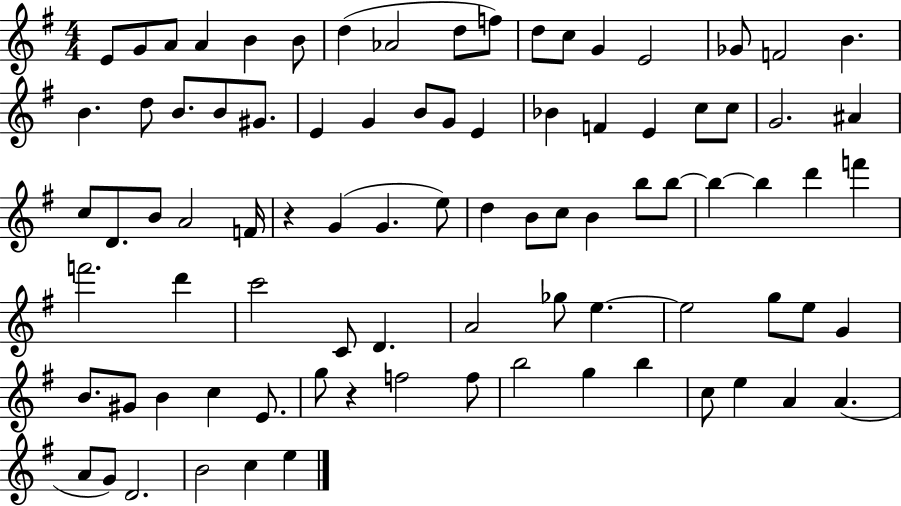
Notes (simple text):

E4/e G4/e A4/e A4/q B4/q B4/e D5/q Ab4/h D5/e F5/e D5/e C5/e G4/q E4/h Gb4/e F4/h B4/q. B4/q. D5/e B4/e. B4/e G#4/e. E4/q G4/q B4/e G4/e E4/q Bb4/q F4/q E4/q C5/e C5/e G4/h. A#4/q C5/e D4/e. B4/e A4/h F4/s R/q G4/q G4/q. E5/e D5/q B4/e C5/e B4/q B5/e B5/e B5/q B5/q D6/q F6/q F6/h. D6/q C6/h C4/e D4/q. A4/h Gb5/e E5/q. E5/h G5/e E5/e G4/q B4/e. G#4/e B4/q C5/q E4/e. G5/e R/q F5/h F5/e B5/h G5/q B5/q C5/e E5/q A4/q A4/q. A4/e G4/e D4/h. B4/h C5/q E5/q